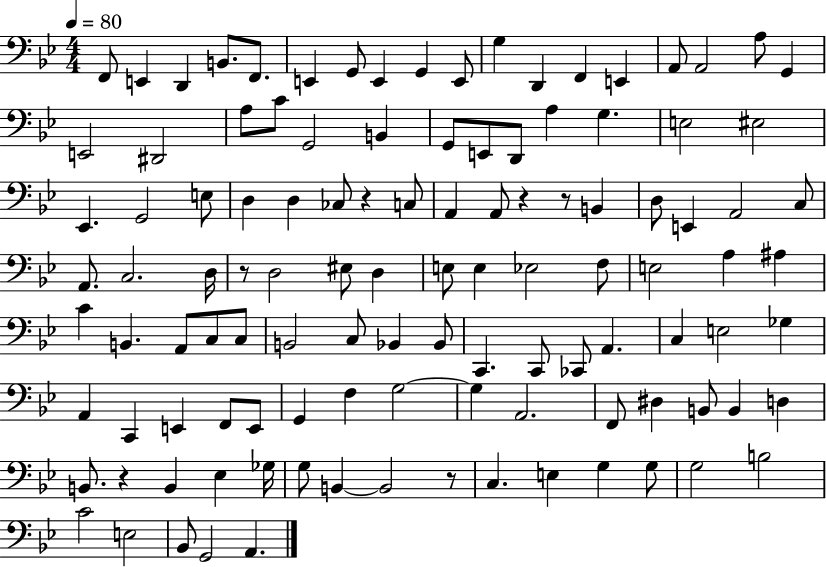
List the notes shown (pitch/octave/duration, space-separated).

F2/e E2/q D2/q B2/e. F2/e. E2/q G2/e E2/q G2/q E2/e G3/q D2/q F2/q E2/q A2/e A2/h A3/e G2/q E2/h D#2/h A3/e C4/e G2/h B2/q G2/e E2/e D2/e A3/q G3/q. E3/h E#3/h Eb2/q. G2/h E3/e D3/q D3/q Cb3/e R/q C3/e A2/q A2/e R/q R/e B2/q D3/e E2/q A2/h C3/e A2/e. C3/h. D3/s R/e D3/h E#3/e D3/q E3/e E3/q Eb3/h F3/e E3/h A3/q A#3/q C4/q B2/q. A2/e C3/e C3/e B2/h C3/e Bb2/q Bb2/e C2/q. C2/e Cb2/e A2/q. C3/q E3/h Gb3/q A2/q C2/q E2/q F2/e E2/e G2/q F3/q G3/h G3/q A2/h. F2/e D#3/q B2/e B2/q D3/q B2/e. R/q B2/q Eb3/q Gb3/s G3/e B2/q B2/h R/e C3/q. E3/q G3/q G3/e G3/h B3/h C4/h E3/h Bb2/e G2/h A2/q.